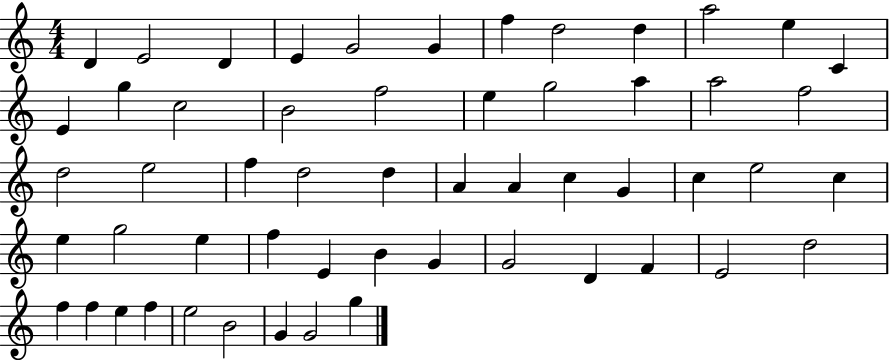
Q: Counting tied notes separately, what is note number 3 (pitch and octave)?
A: D4